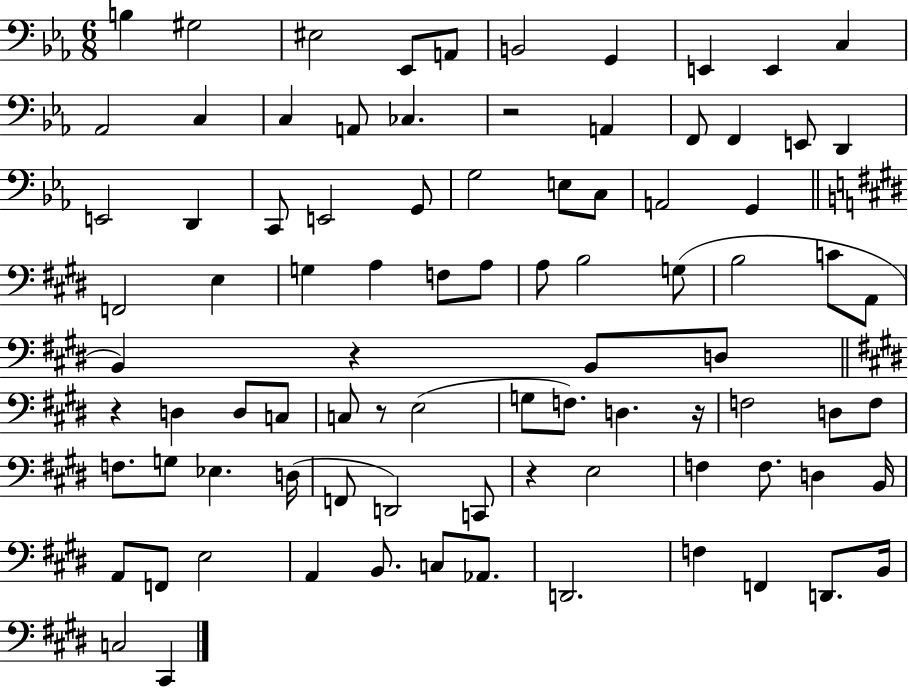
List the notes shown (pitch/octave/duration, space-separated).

B3/q G#3/h E#3/h Eb2/e A2/e B2/h G2/q E2/q E2/q C3/q Ab2/h C3/q C3/q A2/e Cb3/q. R/h A2/q F2/e F2/q E2/e D2/q E2/h D2/q C2/e E2/h G2/e G3/h E3/e C3/e A2/h G2/q F2/h E3/q G3/q A3/q F3/e A3/e A3/e B3/h G3/e B3/h C4/e A2/e B2/q R/q B2/e D3/e R/q D3/q D3/e C3/e C3/e R/e E3/h G3/e F3/e. D3/q. R/s F3/h D3/e F3/e F3/e. G3/e Eb3/q. D3/s F2/e D2/h C2/e R/q E3/h F3/q F3/e. D3/q B2/s A2/e F2/e E3/h A2/q B2/e. C3/e Ab2/e. D2/h. F3/q F2/q D2/e. B2/s C3/h C#2/q